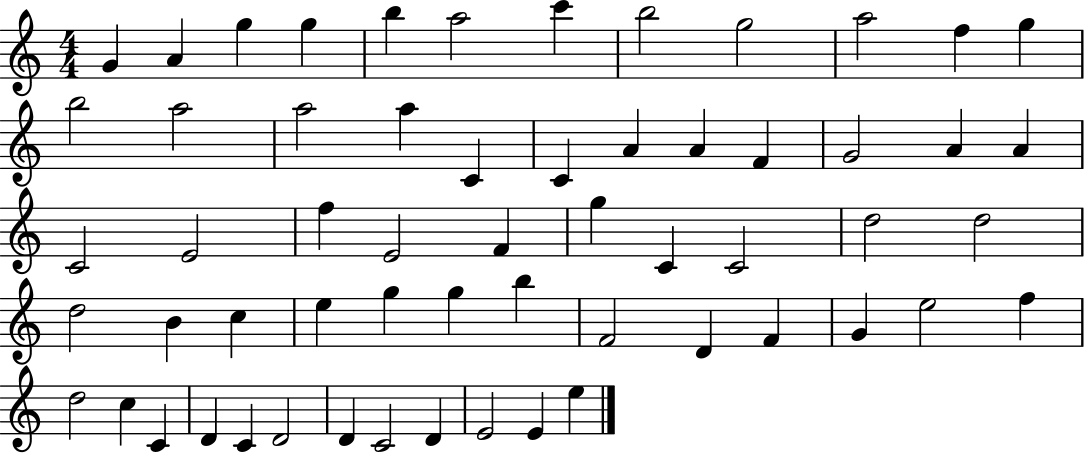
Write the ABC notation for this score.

X:1
T:
M:4/4
L:1/8
K:C
G2 A2 g2 g2 | b2 a4 c'2 | b4 g4 | a4 f2 g2 |
b4 a4 | a4 a2 C2 | C2 A2 A2 F2 | G4 A2 A2 |
C4 E4 | f2 E4 F2 | g2 C2 C4 | d4 d4 |
d4 B2 c2 | e2 g2 g2 b2 | F4 D2 F2 | G2 e4 f2 |
d4 c2 C2 | D2 C2 D4 | D2 C4 D2 | E4 E2 e2 |]